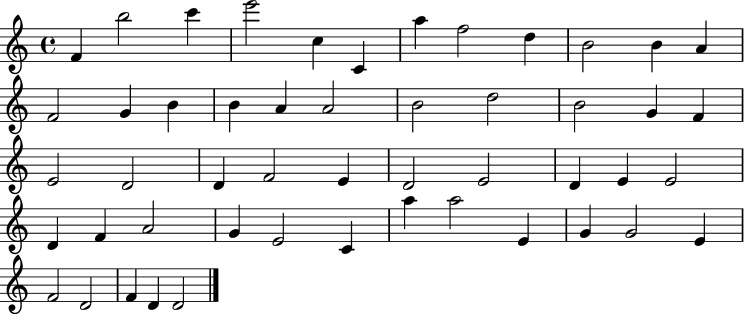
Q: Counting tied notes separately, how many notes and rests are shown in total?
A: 50